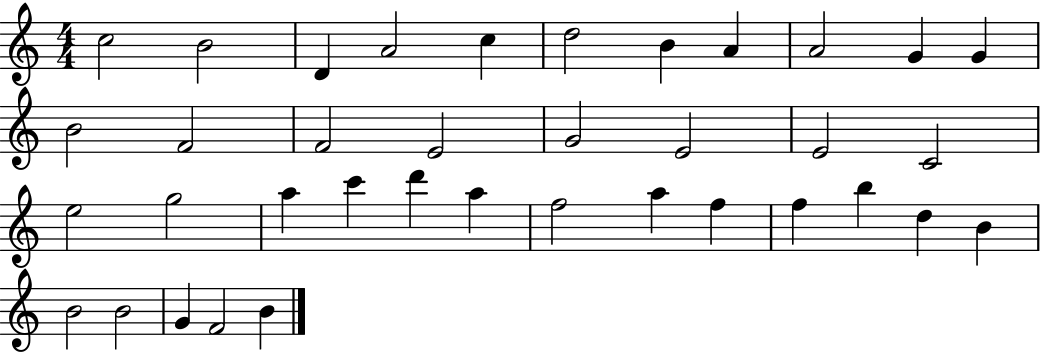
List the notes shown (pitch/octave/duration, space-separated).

C5/h B4/h D4/q A4/h C5/q D5/h B4/q A4/q A4/h G4/q G4/q B4/h F4/h F4/h E4/h G4/h E4/h E4/h C4/h E5/h G5/h A5/q C6/q D6/q A5/q F5/h A5/q F5/q F5/q B5/q D5/q B4/q B4/h B4/h G4/q F4/h B4/q